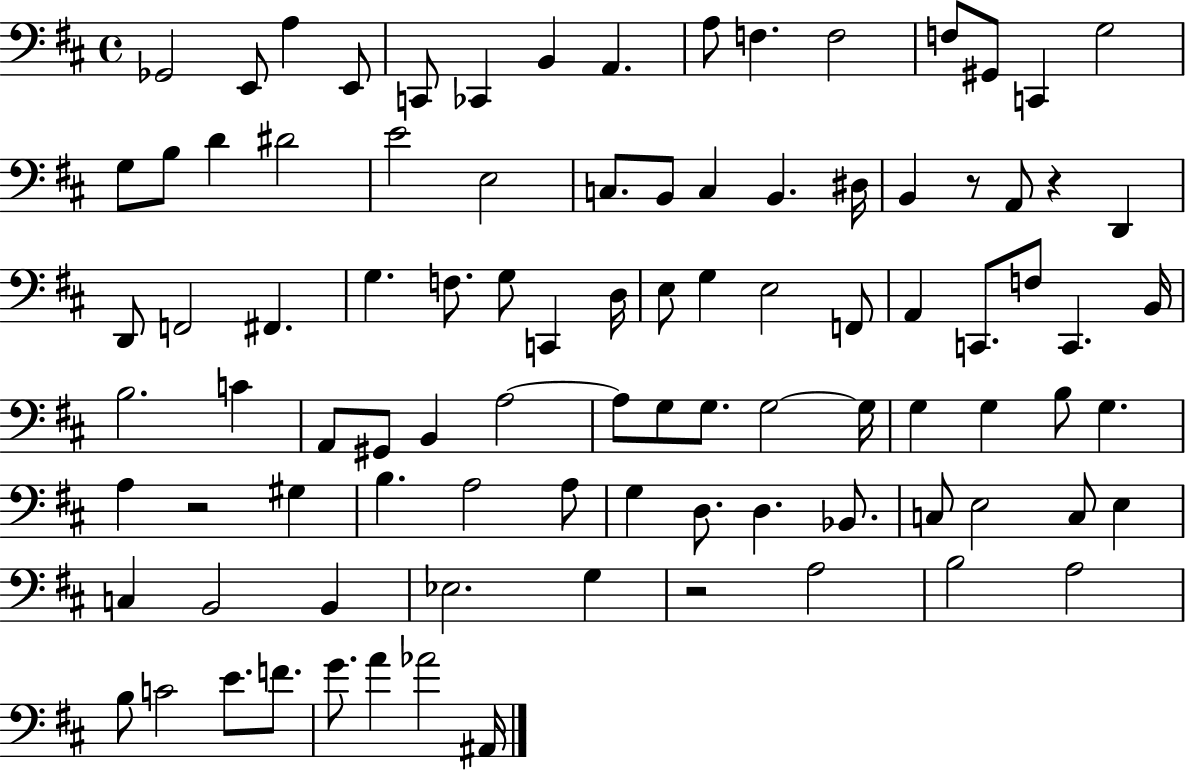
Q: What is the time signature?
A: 4/4